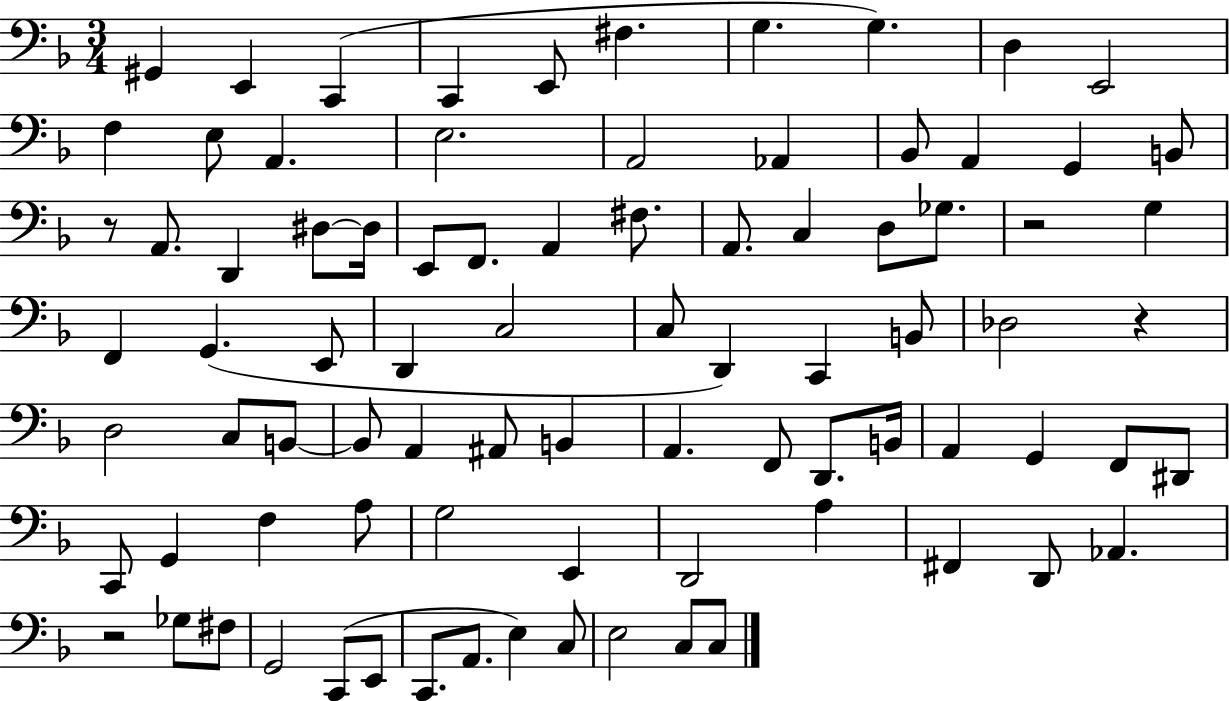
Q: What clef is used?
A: bass